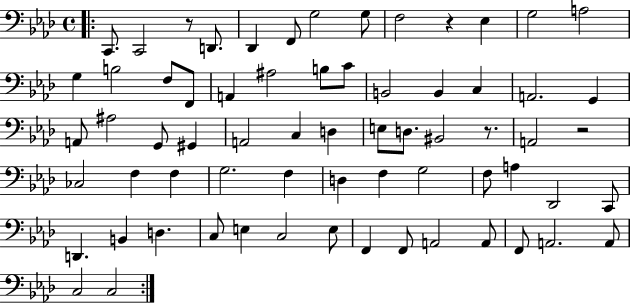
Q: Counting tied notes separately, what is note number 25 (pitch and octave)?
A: A2